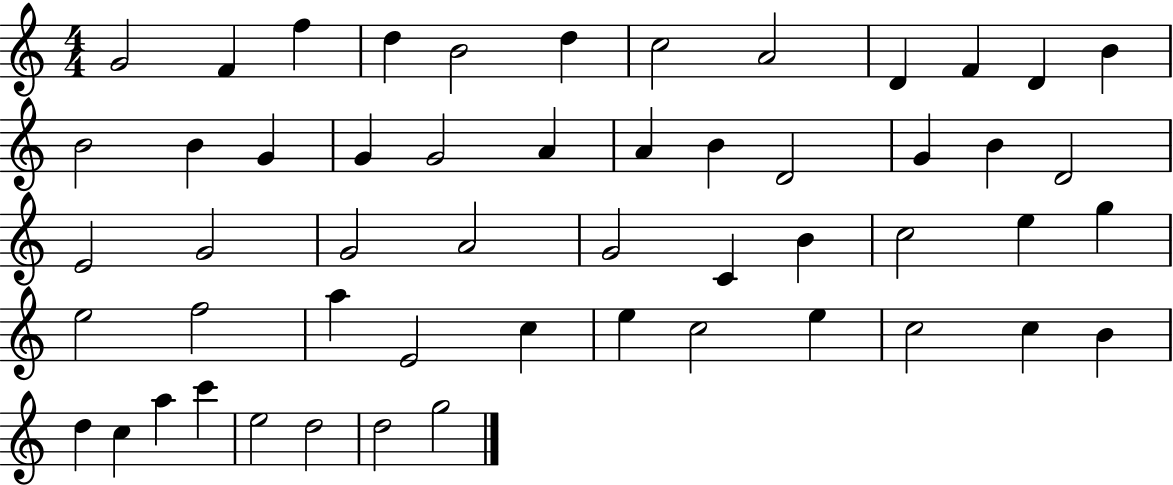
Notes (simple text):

G4/h F4/q F5/q D5/q B4/h D5/q C5/h A4/h D4/q F4/q D4/q B4/q B4/h B4/q G4/q G4/q G4/h A4/q A4/q B4/q D4/h G4/q B4/q D4/h E4/h G4/h G4/h A4/h G4/h C4/q B4/q C5/h E5/q G5/q E5/h F5/h A5/q E4/h C5/q E5/q C5/h E5/q C5/h C5/q B4/q D5/q C5/q A5/q C6/q E5/h D5/h D5/h G5/h